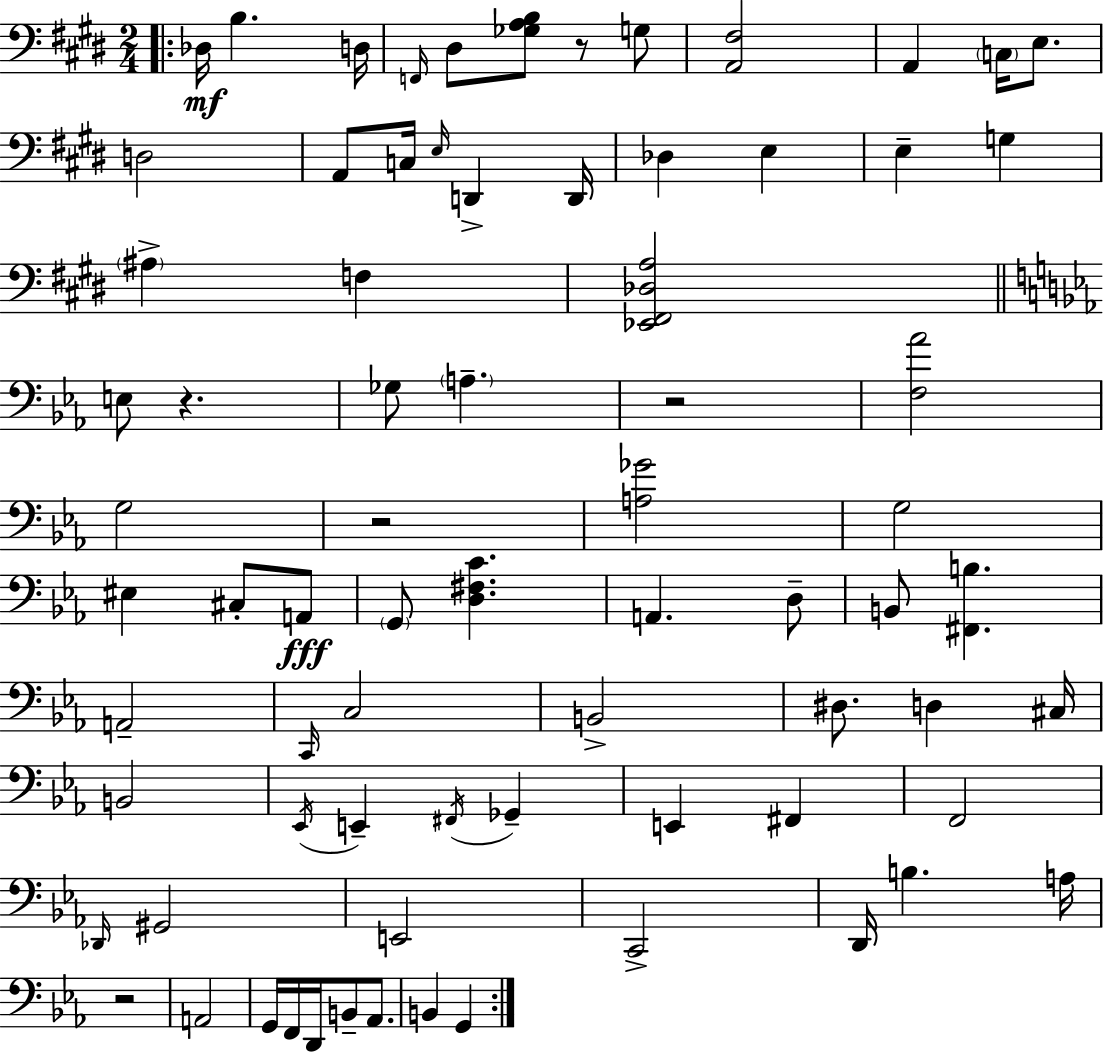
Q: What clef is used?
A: bass